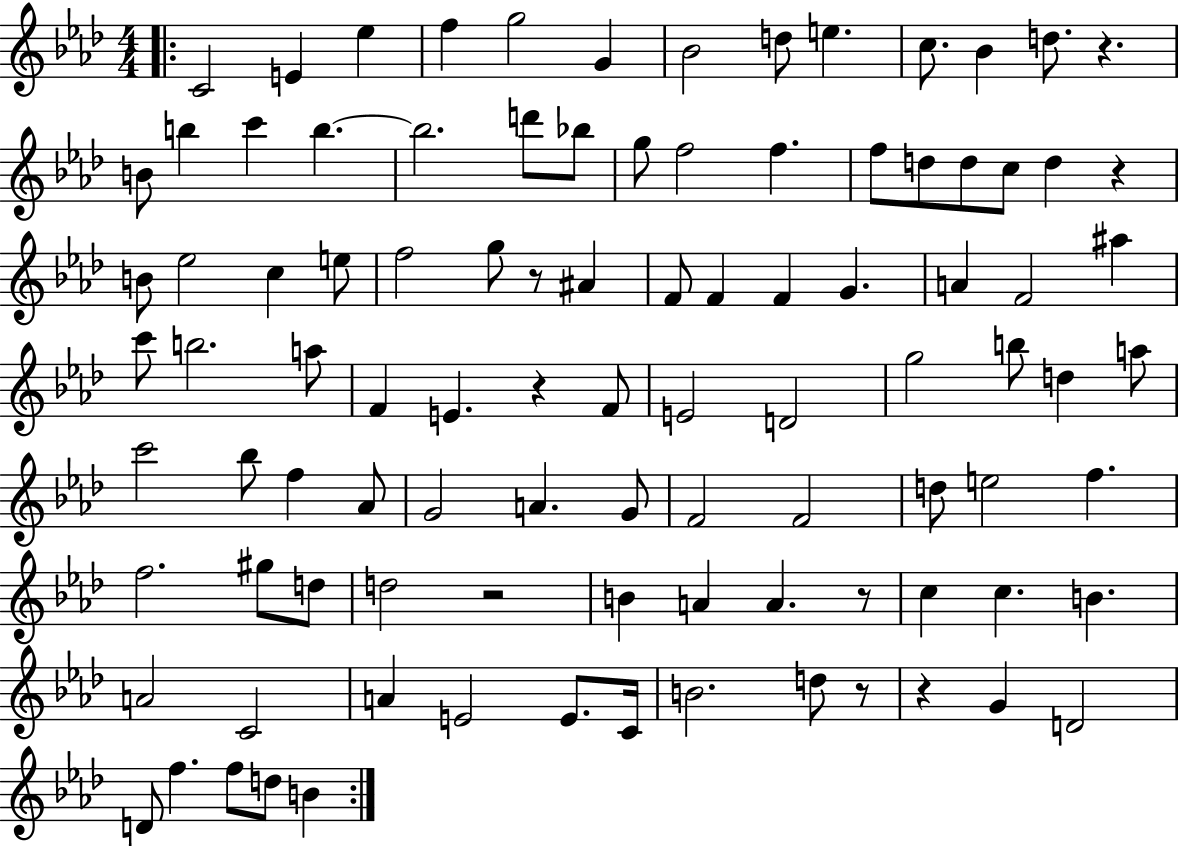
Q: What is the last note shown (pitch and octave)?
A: B4